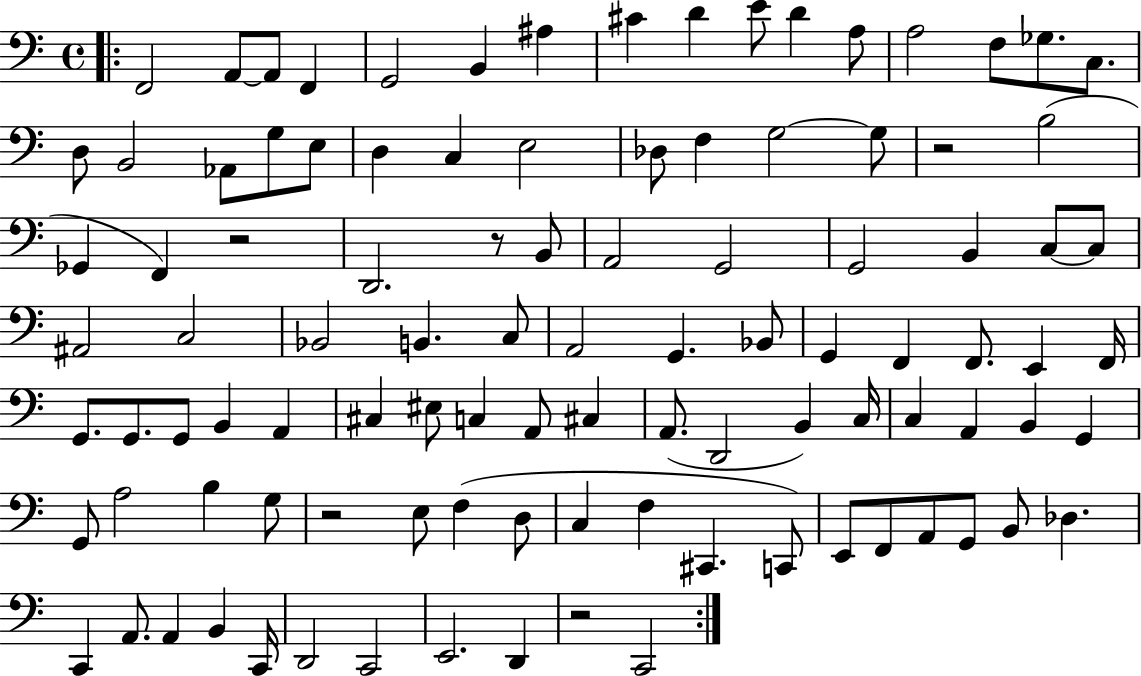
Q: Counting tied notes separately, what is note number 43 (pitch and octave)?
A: B2